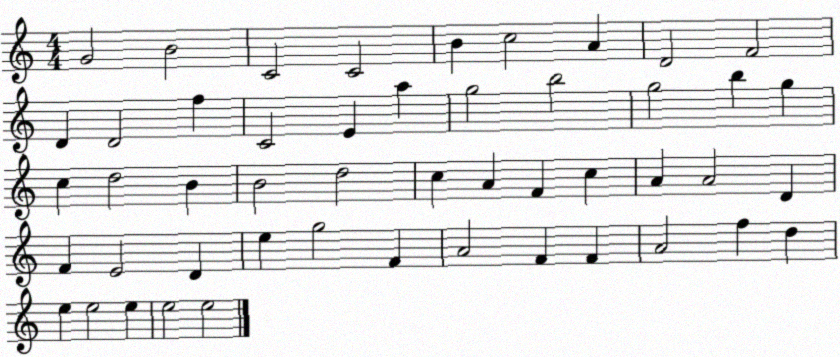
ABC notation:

X:1
T:
M:4/4
L:1/8
K:C
G4 B4 | C4 C4 | B2 c4 A2 | D4 F4 |
D2 D4 f2 | C4 E2 a2 | g4 b4 | g4 b2 g2 |
c2 d4 B2 | B4 d4 | c2 A2 F2 c2 | A2 A4 D2 |
F2 E4 D2 | e2 g4 F2 | A4 F2 F2 | A4 f2 d2 |
e2 e4 e2 | e4 e4 |]